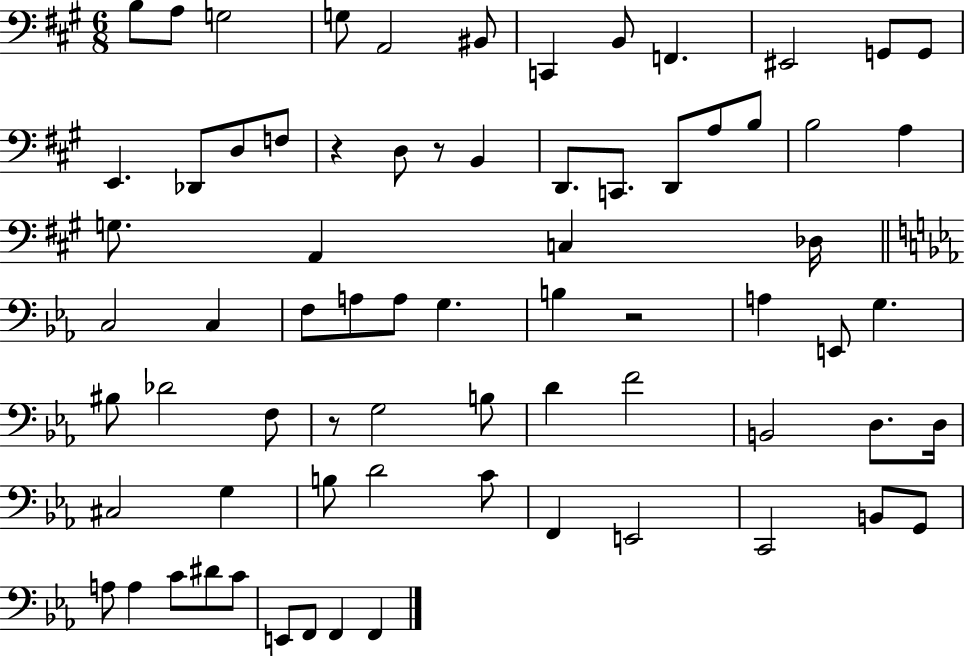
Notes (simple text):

B3/e A3/e G3/h G3/e A2/h B#2/e C2/q B2/e F2/q. E#2/h G2/e G2/e E2/q. Db2/e D3/e F3/e R/q D3/e R/e B2/q D2/e. C2/e. D2/e A3/e B3/e B3/h A3/q G3/e. A2/q C3/q Db3/s C3/h C3/q F3/e A3/e A3/e G3/q. B3/q R/h A3/q E2/e G3/q. B#3/e Db4/h F3/e R/e G3/h B3/e D4/q F4/h B2/h D3/e. D3/s C#3/h G3/q B3/e D4/h C4/e F2/q E2/h C2/h B2/e G2/e A3/e A3/q C4/e D#4/e C4/e E2/e F2/e F2/q F2/q